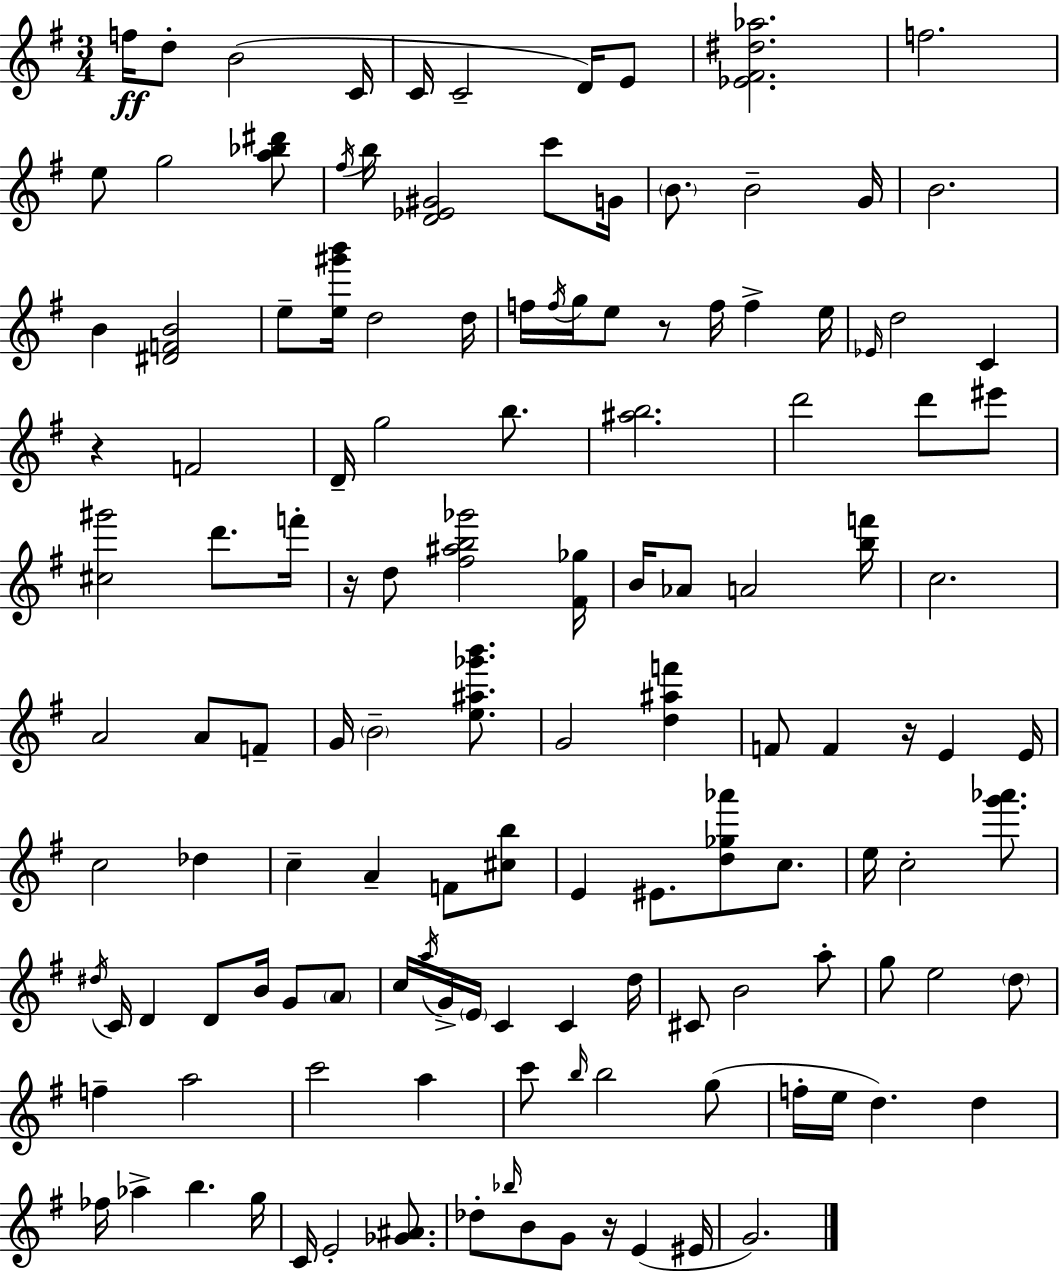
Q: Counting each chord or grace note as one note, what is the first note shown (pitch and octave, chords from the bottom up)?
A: F5